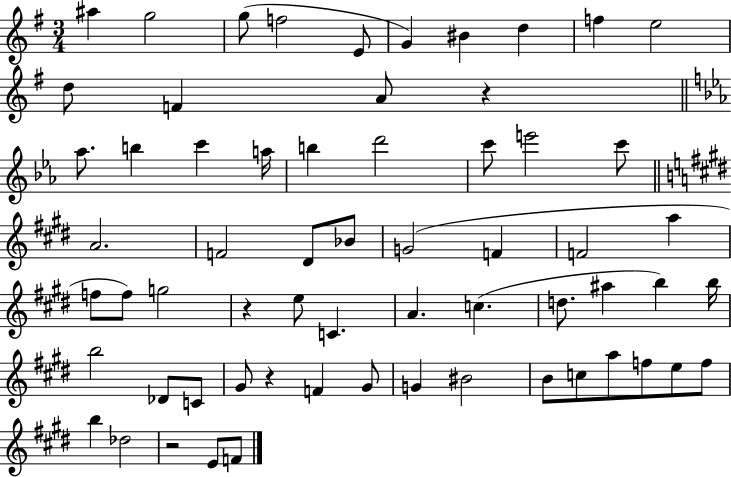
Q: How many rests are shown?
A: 4